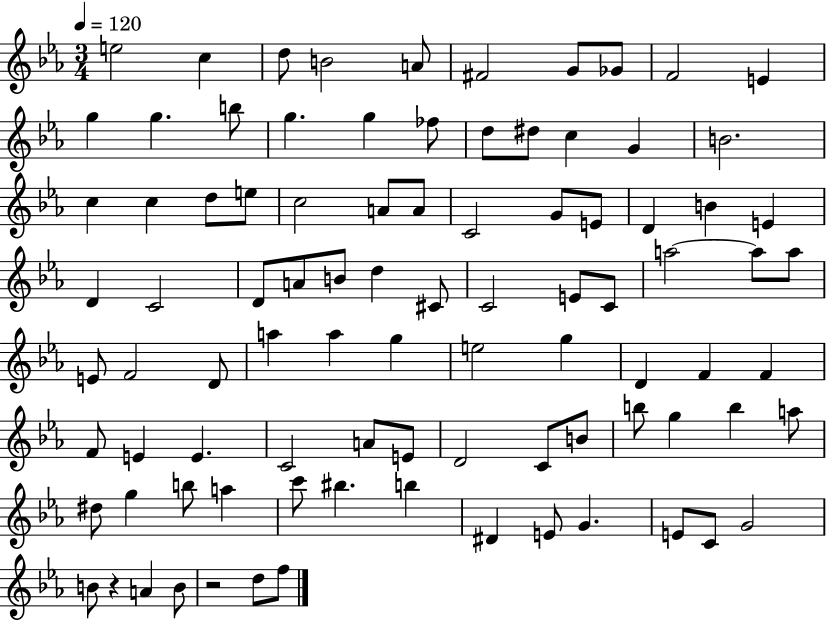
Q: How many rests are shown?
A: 2